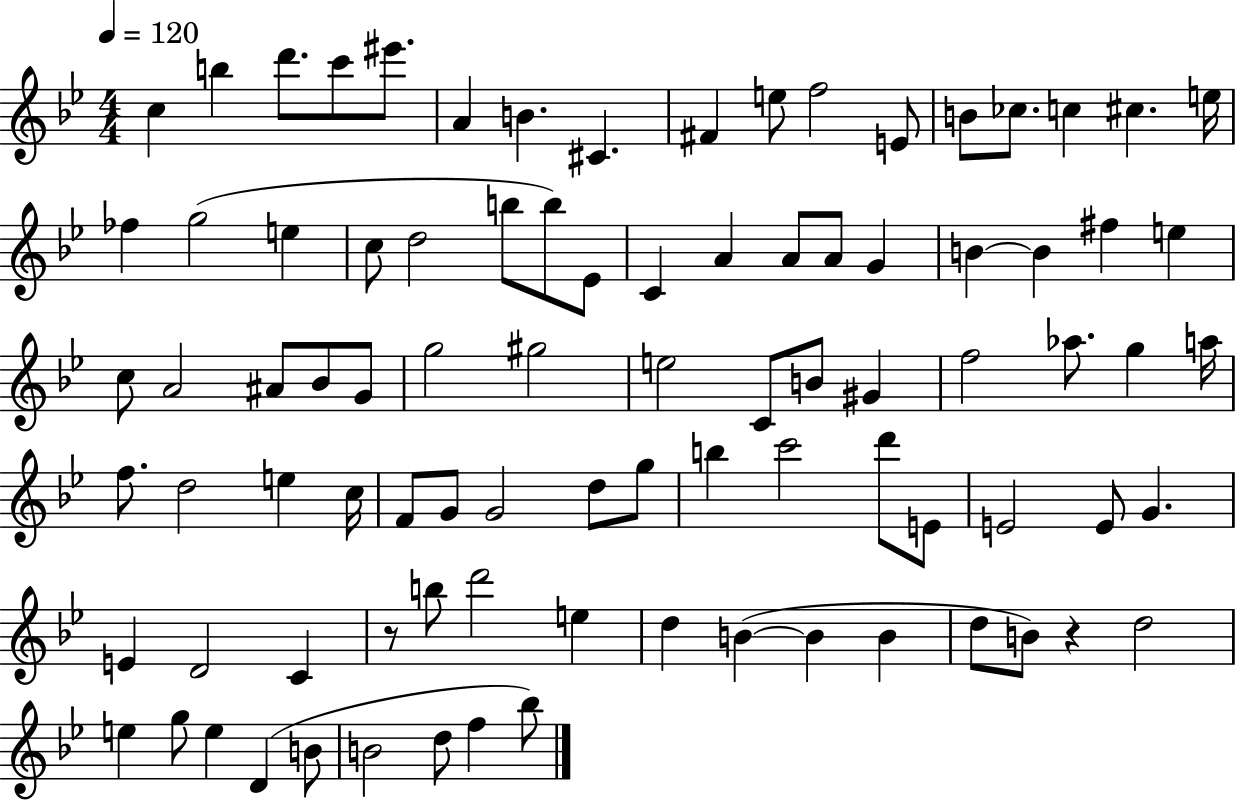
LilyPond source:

{
  \clef treble
  \numericTimeSignature
  \time 4/4
  \key bes \major
  \tempo 4 = 120
  c''4 b''4 d'''8. c'''8 eis'''8. | a'4 b'4. cis'4. | fis'4 e''8 f''2 e'8 | b'8 ces''8. c''4 cis''4. e''16 | \break fes''4 g''2( e''4 | c''8 d''2 b''8 b''8) ees'8 | c'4 a'4 a'8 a'8 g'4 | b'4~ b'4 fis''4 e''4 | \break c''8 a'2 ais'8 bes'8 g'8 | g''2 gis''2 | e''2 c'8 b'8 gis'4 | f''2 aes''8. g''4 a''16 | \break f''8. d''2 e''4 c''16 | f'8 g'8 g'2 d''8 g''8 | b''4 c'''2 d'''8 e'8 | e'2 e'8 g'4. | \break e'4 d'2 c'4 | r8 b''8 d'''2 e''4 | d''4 b'4~( b'4 b'4 | d''8 b'8) r4 d''2 | \break e''4 g''8 e''4 d'4( b'8 | b'2 d''8 f''4 bes''8) | \bar "|."
}